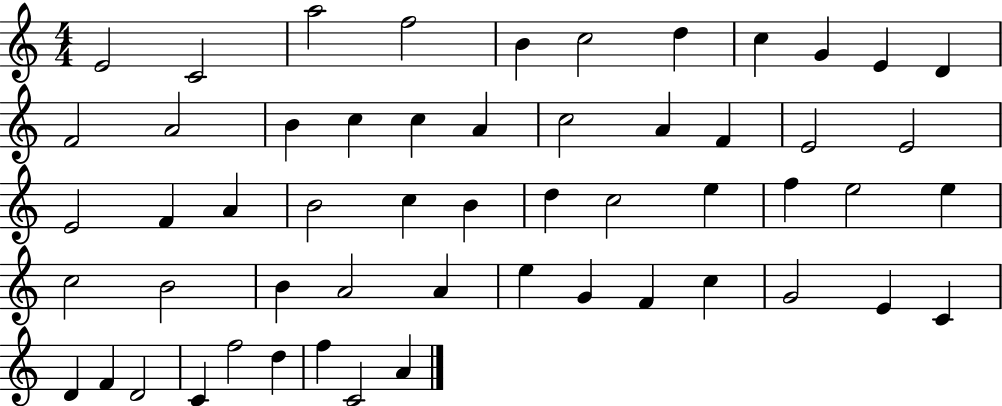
{
  \clef treble
  \numericTimeSignature
  \time 4/4
  \key c \major
  e'2 c'2 | a''2 f''2 | b'4 c''2 d''4 | c''4 g'4 e'4 d'4 | \break f'2 a'2 | b'4 c''4 c''4 a'4 | c''2 a'4 f'4 | e'2 e'2 | \break e'2 f'4 a'4 | b'2 c''4 b'4 | d''4 c''2 e''4 | f''4 e''2 e''4 | \break c''2 b'2 | b'4 a'2 a'4 | e''4 g'4 f'4 c''4 | g'2 e'4 c'4 | \break d'4 f'4 d'2 | c'4 f''2 d''4 | f''4 c'2 a'4 | \bar "|."
}